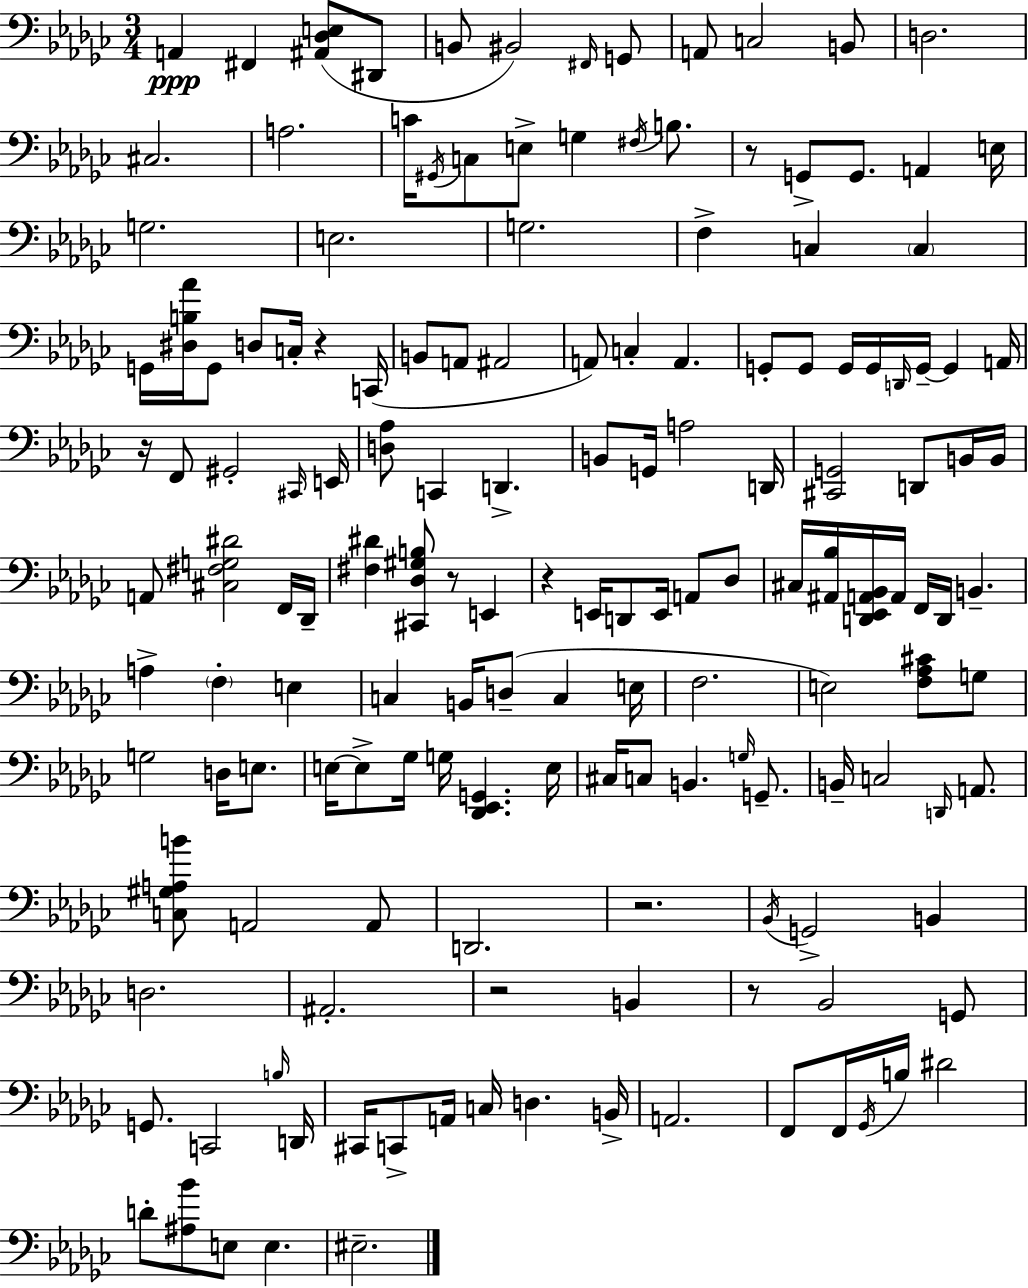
A2/q F#2/q [A#2,Db3,E3]/e D#2/e B2/e B#2/h {F#2/s} G2/e A2/e C3/h B2/e D3/h. C#3/h. A3/h. C4/s {G#2/s} C3/e E3/e G3/q {F#3/s} B3/e. R/e G2/e G2/e. A2/q E3/s G3/h. E3/h. G3/h. F3/q C3/q C3/q G2/s [D#3,B3,Ab4]/s G2/e D3/e C3/s R/q C2/s B2/e A2/e A#2/h A2/e C3/q A2/q. G2/e G2/e G2/s G2/s {D2/s} G2/s G2/q A2/s R/s F2/e G#2/h {C#2/s} E2/s [D3,Ab3]/e C2/q D2/q. B2/e G2/s A3/h D2/s [C#2,G2]/h D2/e B2/s B2/s A2/e [C#3,F#3,G3,D#4]/h F2/s Db2/s [F#3,D#4]/q [C#2,Db3,G#3,B3]/e R/e E2/q R/q E2/s D2/e E2/s A2/e Db3/e C#3/s [A#2,Bb3]/s [D2,Eb2,A2,Bb2]/s A2/s F2/s D2/s B2/q. A3/q F3/q E3/q C3/q B2/s D3/e C3/q E3/s F3/h. E3/h [F3,Ab3,C#4]/e G3/e G3/h D3/s E3/e. E3/s E3/e Gb3/s G3/s [Db2,Eb2,G2]/q. E3/s C#3/s C3/e B2/q. {G3/s} G2/e. B2/s C3/h {D2/s} A2/e. [C3,G#3,A3,B4]/e A2/h A2/e D2/h. R/h. {Bb2/s} G2/h B2/q D3/h. A#2/h. R/h B2/q R/e Bb2/h G2/e G2/e. C2/h {B3/s} D2/s C#2/s C2/e A2/s C3/s D3/q. B2/s A2/h. F2/e F2/s {Gb2/s} B3/s D#4/h D4/e [A#3,Bb4]/e E3/e E3/q. E#3/h.